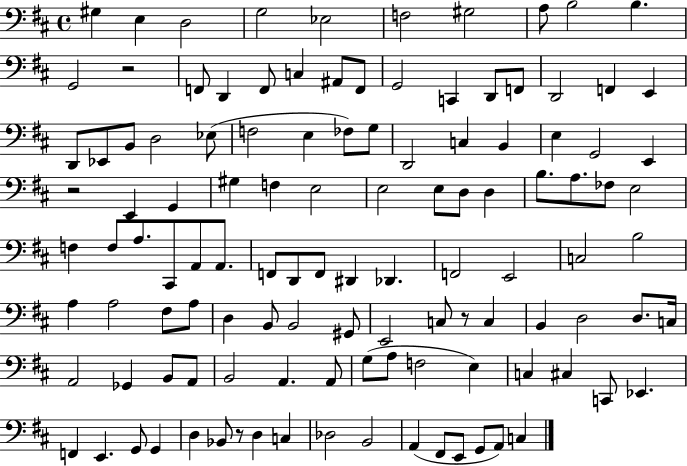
{
  \clef bass
  \time 4/4
  \defaultTimeSignature
  \key d \major
  gis4 e4 d2 | g2 ees2 | f2 gis2 | a8 b2 b4. | \break g,2 r2 | f,8 d,4 f,8 c4 ais,8 f,8 | g,2 c,4 d,8 f,8 | d,2 f,4 e,4 | \break d,8 ees,8 b,8 d2 ees8( | f2 e4 fes8) g8 | d,2 c4 b,4 | e4 g,2 e,4 | \break r2 e,4 g,4 | gis4 f4 e2 | e2 e8 d8 d4 | b8. a8. fes8 e2 | \break f4 f8 a8. cis,8 a,8 a,8. | f,8 d,8 f,8 dis,4 des,4. | f,2 e,2 | c2 b2 | \break a4 a2 fis8 a8 | d4 b,8 b,2 gis,8 | e,2 c8 r8 c4 | b,4 d2 d8. c16 | \break a,2 ges,4 b,8 a,8 | b,2 a,4. a,8 | g8( a8 f2 e4) | c4 cis4 c,8 ees,4. | \break f,4 e,4. g,8 g,4 | d4 bes,8 r8 d4 c4 | des2 b,2 | a,4( fis,8 e,8 g,8 a,8) c4 | \break \bar "|."
}